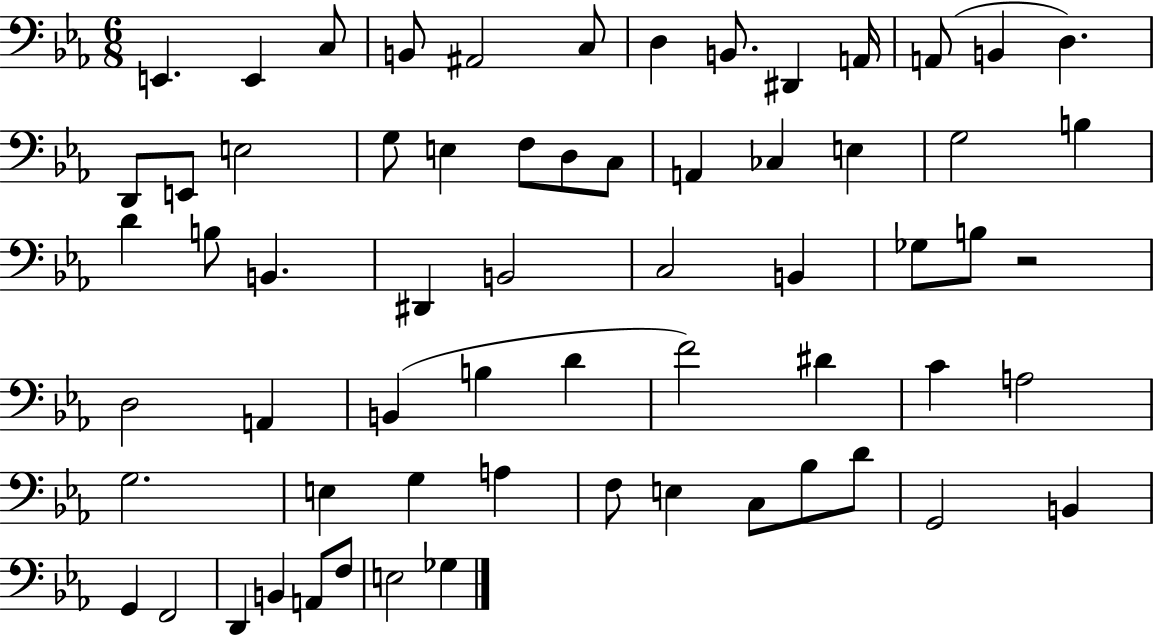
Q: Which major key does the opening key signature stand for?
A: Eb major